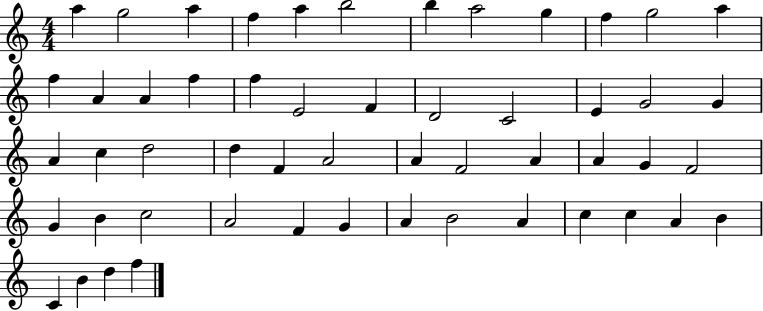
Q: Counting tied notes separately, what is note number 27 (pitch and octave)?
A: D5